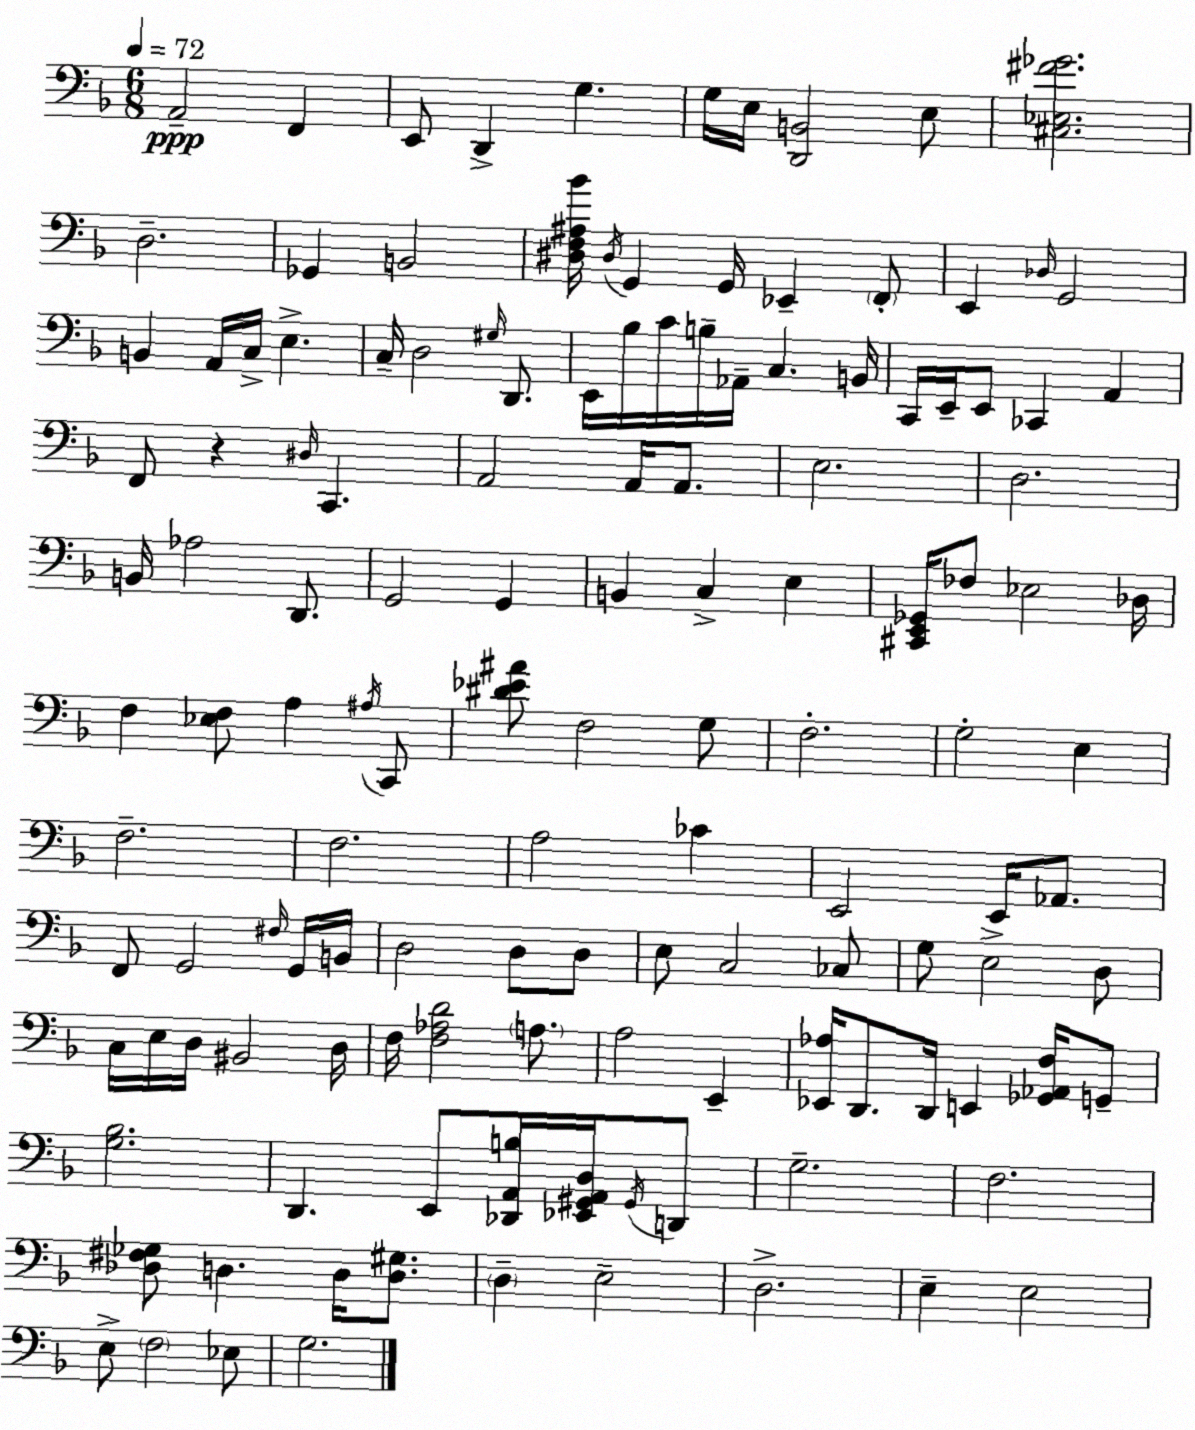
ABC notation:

X:1
T:
M:6/8
L:1/8
Q:1/4=72
K:Dm clef=bass
!ppp!!tenuto!A,,4 F,,2 | E,, !accent!D,,2 G,3 | G,/2 E,/2 [D,,=B,,]4 E, | [^C,_E,^F_G]6 |
!tenuto!D,6 | _G,,2 =B,,4 | [^D,F,^A,B]/2 {/^D,/2} G,,2 G,,/2 !tenuto!_E,,2 .F,, | E,,2 {_D,/2} G,,4 |
=B,,2 A,,/2 !accent!C,/2 !accent!E,3 | !tenuto!C,/2 D,4 {^G,/2} D,,3/2 | E,,/2 B,/2 C/2 !tenuto!=B,/2 !tenuto!_A,,/2 C,3 =B,,/2 | C,,/2 !tenuto!E,,/2 E,, _C,,2 A,,2 |
F,, z2 {^D,/2} C,,3 | A,,4 A,,/2 A,,3/2 | E,6 | D,6 |
=B,,/2 _A,4 D,,3/2 | G,,4 G,,2 | =B,,2 !accent!C,2 E,2 | [^C,,E,,_G,,]/2 _F, _E,4 _D,/2 |
F,2 [_E,F,] A,2 {/^A,/2} C,, | [^D_E^A] F,4 G, | .F,6 | .G,4 E,2 |
!tenuto!F,6 | F,6 | A,4 _C2 | E,,4 E,,/2 _A,,3/2 |
F,, G,,4 {^F,/2} G,,/2 =B,,/2 | D,4 D, D, | E, C,4 _C, | G, !accent!E,4 D, |
C,/2 E,/2 D,/2 ^B,,4 D,/2 | F,/2 [F,_A,D]4 =A,3/2 | A,4 !tenuto!E,,2 | [_E,,_A,]/2 D,,3/2 D,,/2 =E,,2 [_G,,_A,,F,]/2 !tenuto!=G,, |
[G,B,]6 | D,,3 E,, [_D,,A,,=B,]/2 [_E,,^G,,A,,=D,]/2 {/^G,,/2} =D,, | !tenuto!G,6 | F,6 |
[_D,^F,_G,] =D,3 =D,/2 [=D,^G,]3/2 | !tenuto!D,2 !tenuto!E,4 | !accent!D,6 | !tenuto!E,2 E,4 |
!accent!E, F,4 _E, | G,6 |]